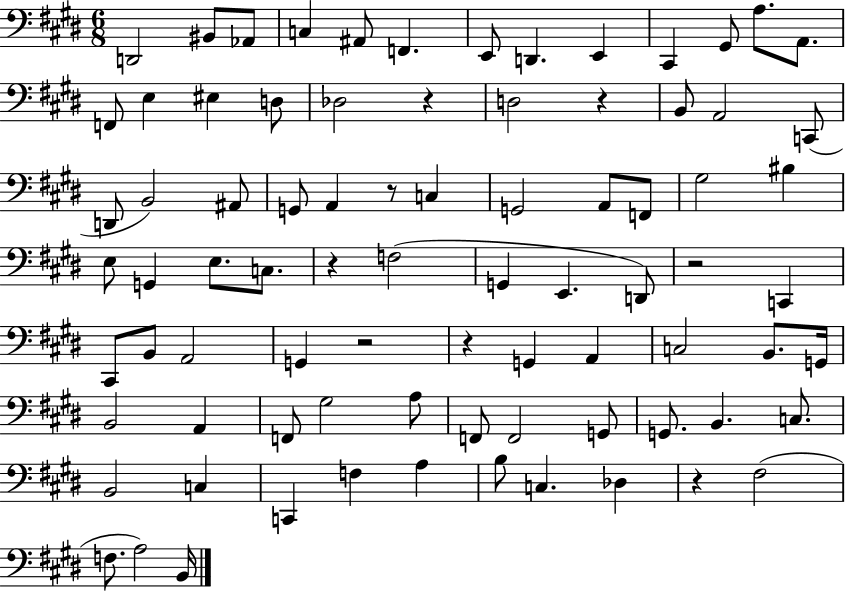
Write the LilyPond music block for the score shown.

{
  \clef bass
  \numericTimeSignature
  \time 6/8
  \key e \major
  d,2 bis,8 aes,8 | c4 ais,8 f,4. | e,8 d,4. e,4 | cis,4 gis,8 a8. a,8. | \break f,8 e4 eis4 d8 | des2 r4 | d2 r4 | b,8 a,2 c,8( | \break d,8 b,2) ais,8 | g,8 a,4 r8 c4 | g,2 a,8 f,8 | gis2 bis4 | \break e8 g,4 e8. c8. | r4 f2( | g,4 e,4. d,8) | r2 c,4 | \break cis,8 b,8 a,2 | g,4 r2 | r4 g,4 a,4 | c2 b,8. g,16 | \break b,2 a,4 | f,8 gis2 a8 | f,8 f,2 g,8 | g,8. b,4. c8. | \break b,2 c4 | c,4 f4 a4 | b8 c4. des4 | r4 fis2( | \break f8. a2) b,16 | \bar "|."
}